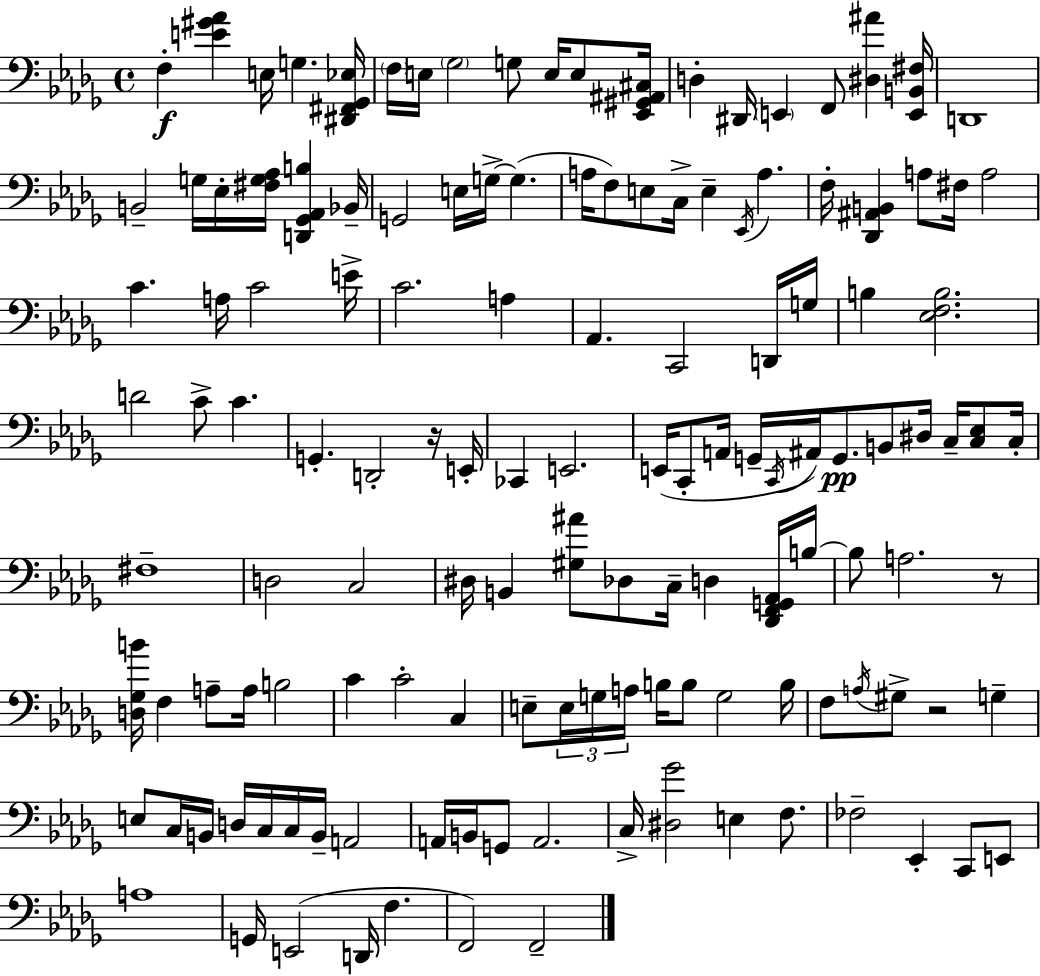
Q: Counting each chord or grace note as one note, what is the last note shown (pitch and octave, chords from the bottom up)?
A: F2